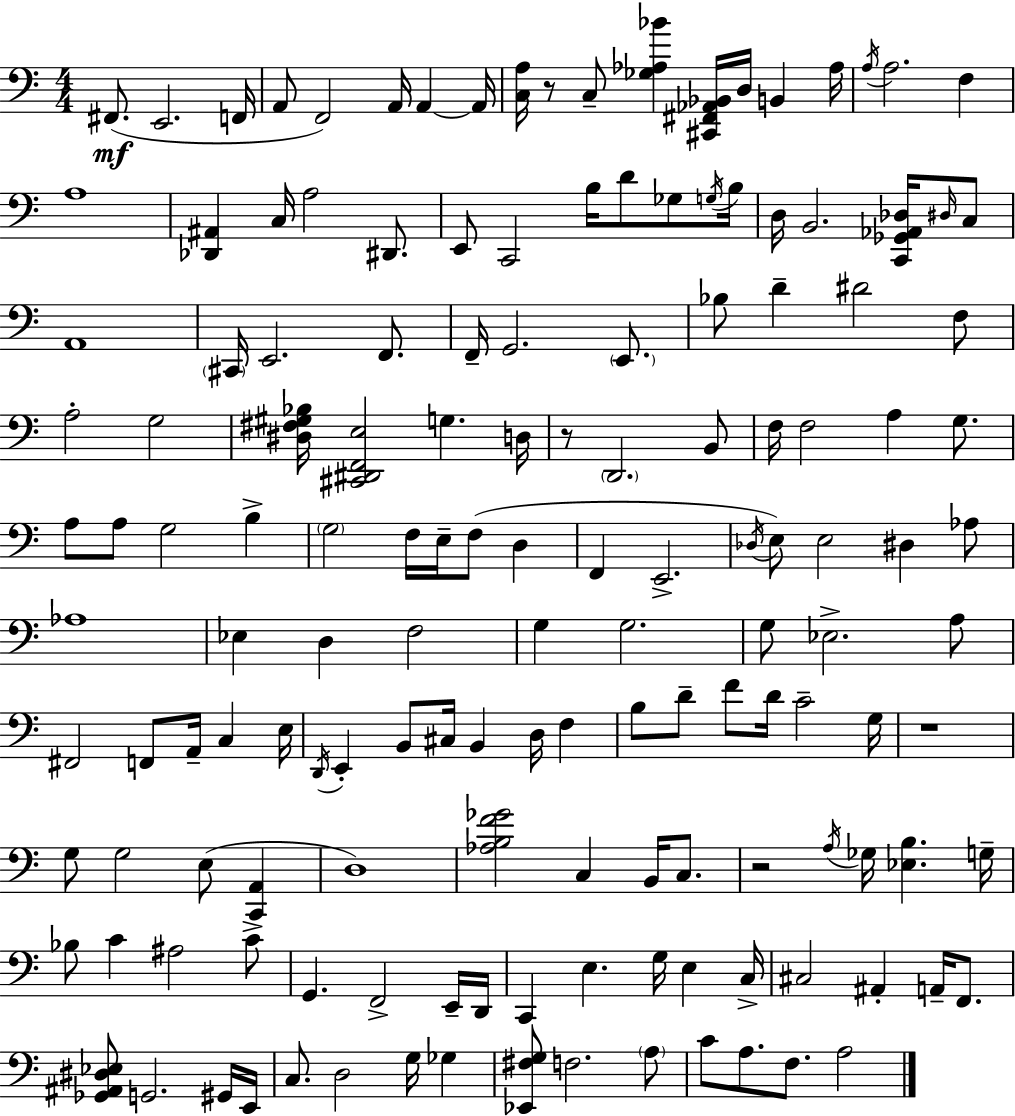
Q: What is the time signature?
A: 4/4